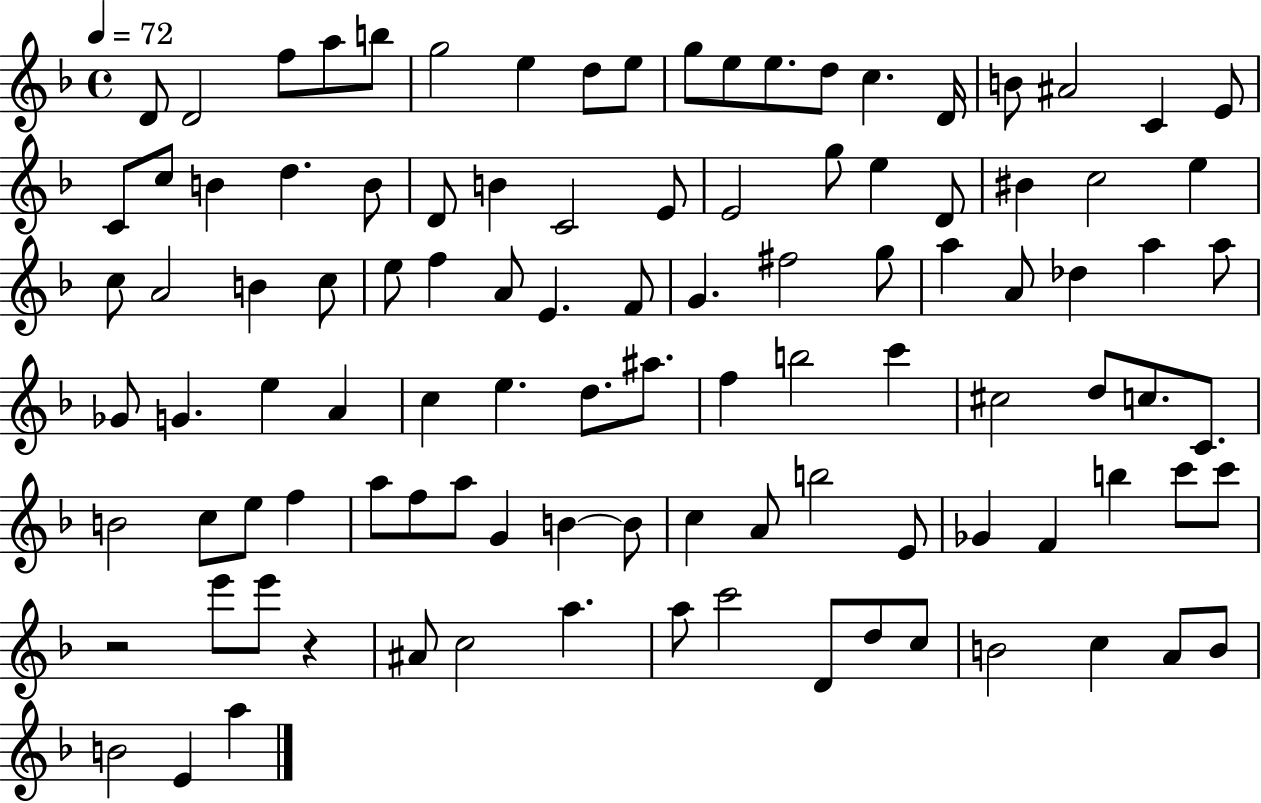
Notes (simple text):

D4/e D4/h F5/e A5/e B5/e G5/h E5/q D5/e E5/e G5/e E5/e E5/e. D5/e C5/q. D4/s B4/e A#4/h C4/q E4/e C4/e C5/e B4/q D5/q. B4/e D4/e B4/q C4/h E4/e E4/h G5/e E5/q D4/e B#4/q C5/h E5/q C5/e A4/h B4/q C5/e E5/e F5/q A4/e E4/q. F4/e G4/q. F#5/h G5/e A5/q A4/e Db5/q A5/q A5/e Gb4/e G4/q. E5/q A4/q C5/q E5/q. D5/e. A#5/e. F5/q B5/h C6/q C#5/h D5/e C5/e. C4/e. B4/h C5/e E5/e F5/q A5/e F5/e A5/e G4/q B4/q B4/e C5/q A4/e B5/h E4/e Gb4/q F4/q B5/q C6/e C6/e R/h E6/e E6/e R/q A#4/e C5/h A5/q. A5/e C6/h D4/e D5/e C5/e B4/h C5/q A4/e B4/e B4/h E4/q A5/q